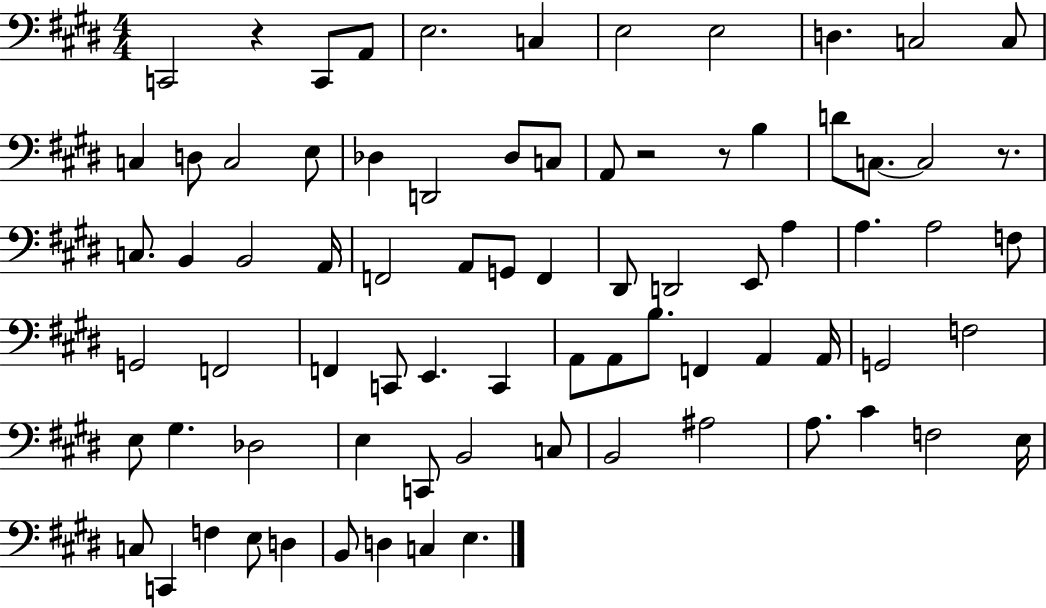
C2/h R/q C2/e A2/e E3/h. C3/q E3/h E3/h D3/q. C3/h C3/e C3/q D3/e C3/h E3/e Db3/q D2/h Db3/e C3/e A2/e R/h R/e B3/q D4/e C3/e. C3/h R/e. C3/e. B2/q B2/h A2/s F2/h A2/e G2/e F2/q D#2/e D2/h E2/e A3/q A3/q. A3/h F3/e G2/h F2/h F2/q C2/e E2/q. C2/q A2/e A2/e B3/e. F2/q A2/q A2/s G2/h F3/h E3/e G#3/q. Db3/h E3/q C2/e B2/h C3/e B2/h A#3/h A3/e. C#4/q F3/h E3/s C3/e C2/q F3/q E3/e D3/q B2/e D3/q C3/q E3/q.